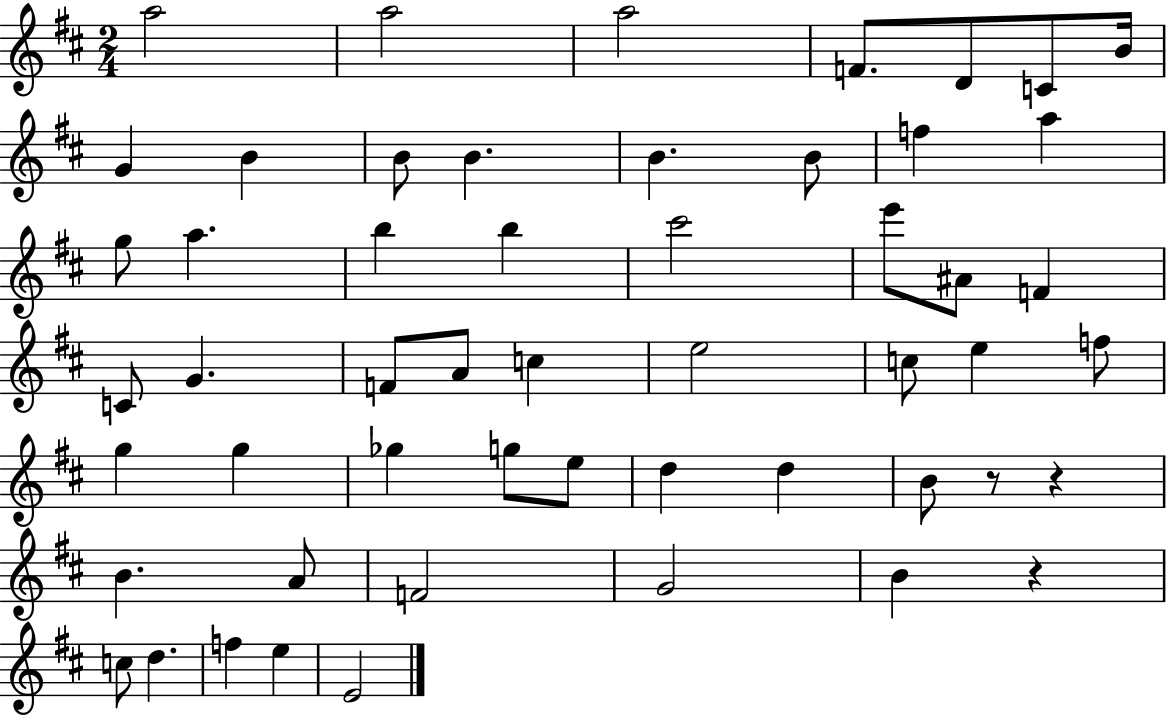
A5/h A5/h A5/h F4/e. D4/e C4/e B4/s G4/q B4/q B4/e B4/q. B4/q. B4/e F5/q A5/q G5/e A5/q. B5/q B5/q C#6/h E6/e A#4/e F4/q C4/e G4/q. F4/e A4/e C5/q E5/h C5/e E5/q F5/e G5/q G5/q Gb5/q G5/e E5/e D5/q D5/q B4/e R/e R/q B4/q. A4/e F4/h G4/h B4/q R/q C5/e D5/q. F5/q E5/q E4/h